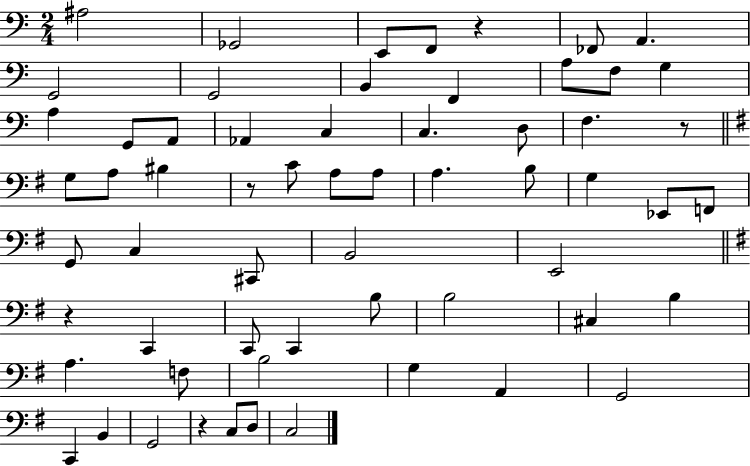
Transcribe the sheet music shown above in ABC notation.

X:1
T:
M:2/4
L:1/8
K:C clef=bass
^A,4 | _G,,4 | E,, F,, z2 | _F,, A,,3 |
G,,4 | G,,4 | B,,2 F,,2 | A, F, G,2 |
A,2 G,, A,, | _A,,2 C,2 | C,3 D, | F,3 z ||
K:Em clef=bass
G, A, ^B,2 | z C A, A, | A,3 B, | G,2 _E,, =F,, |
G,, C,2 ^C,, | B,,4 | E,,4 ||
K:G clef=bass
z2 C,,2 | C,, C,,2 B, | B,4 | ^C,2 B,2 |
A,3 =F, | B,4 | G,2 A,,2 | G,,4 |
C,,2 B,,2 | G,,4 | z2 C, D, | C,4 |]